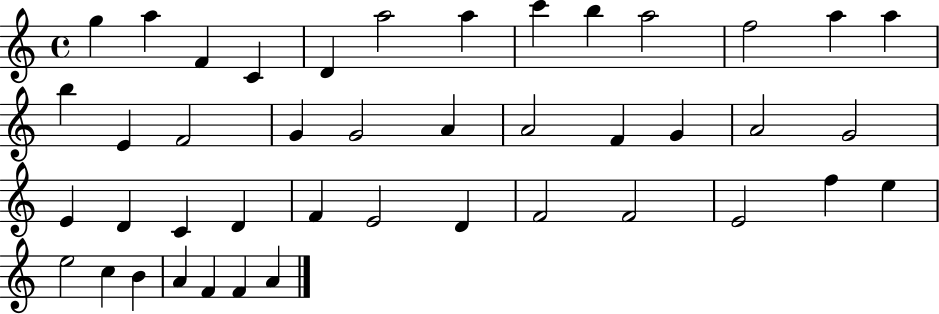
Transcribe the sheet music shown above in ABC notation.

X:1
T:
M:C
L:1/8
K:C
g2 a2 F2 C2 | D2 a4 a2 | c'2 b2 a4 | f4 a2 a2 |
b2 E2 F4 | G2 G4 A2 | A4 F2 G2 | A4 G4 |
E2 D2 C2 D2 | F2 E4 D2 | F4 F4 | E4 f2 e2 |
e4 c2 B2 | A2 F2 F2 A2 |]